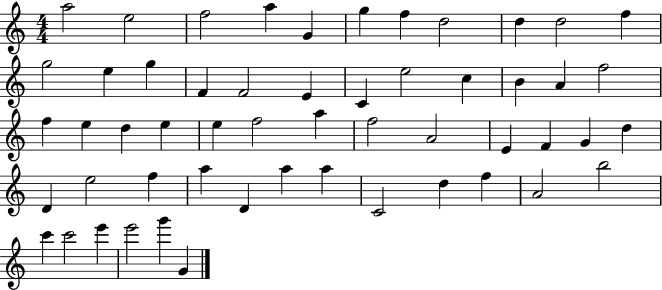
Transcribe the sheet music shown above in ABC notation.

X:1
T:
M:4/4
L:1/8
K:C
a4 e4 | f4 a2 G2 | g2 f2 d4 | d2 d4 f2 |
g4 e2 g2 | F2 F4 E2 | C2 e4 c2 | B2 A2 f4 |
f2 e2 d2 e2 | e2 f4 a2 | f4 A4 | E2 F2 G2 d2 |
D2 e4 f2 | a2 D2 a2 a2 | C4 d2 f2 | A4 b4 |
c'2 c'4 e'2 | e'4 g'2 G2 |]